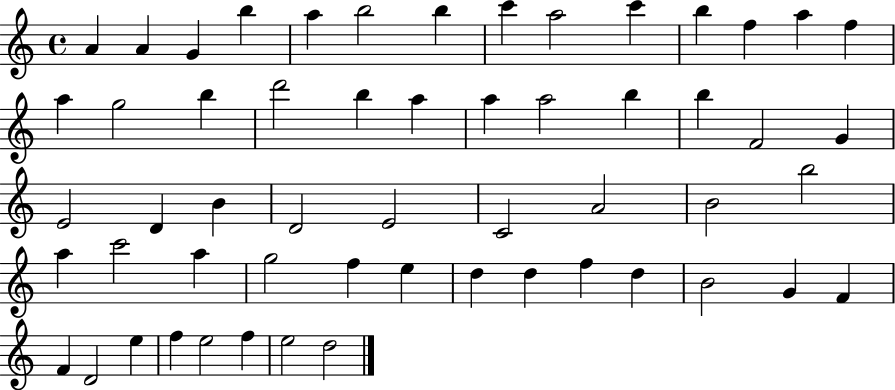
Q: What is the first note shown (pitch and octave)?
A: A4